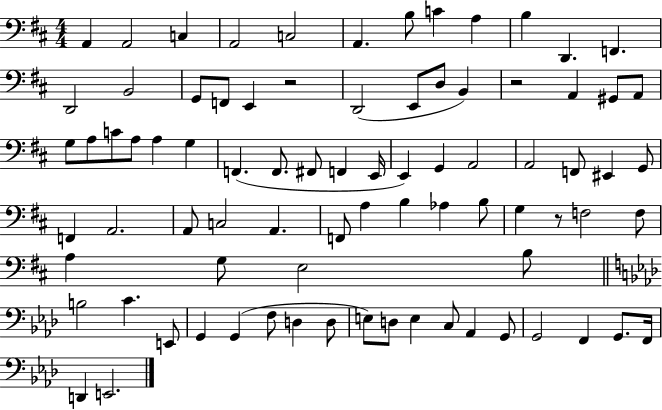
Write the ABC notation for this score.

X:1
T:
M:4/4
L:1/8
K:D clef=bass
A,,2 A,,4 =C,2 | A,,4 =C,4 | A,,3 B, =C2 A,2 | B,2 D,,3 =F,,3 |
D,,4 B,,4 | G,, =F,, E,,2 z4 | (D,,4 E,, D, B,,2) | z4 A,,2 ^G,, A,, |
G, A, =C A, A,2 G,2 | (=F,,3 =F,,3/2 ^F,, =F,,2 E,,/2 | E,,2) G,,2 A,,4 | A,,4 =F,, ^E,,2 G,, |
=F,,2 A,,6 | A,, =C,4 A,,3 | =F,, A,2 B,2 _A,2 B, | G,2 z =F,4 =F, |
A,2 G, E,4 B, ||
K:Ab clef=bass
=B,4 C3 =E,, | G,,2 (G,,2 F, =D,2 =D, | =E,) =D, =E,2 C, A,,2 G,, | G,,4 F,,2 G,,3/2 F,,/2 |
=D,,2 =E,,6 |]